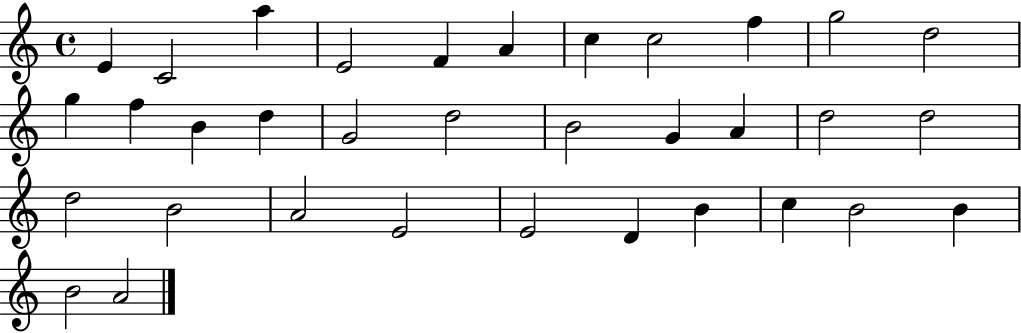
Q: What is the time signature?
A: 4/4